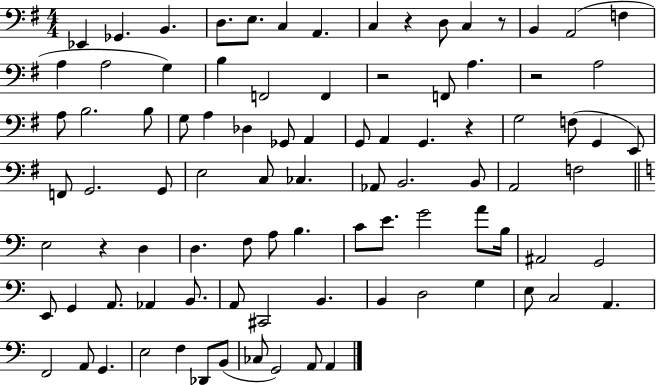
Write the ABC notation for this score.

X:1
T:
M:4/4
L:1/8
K:G clef=bass
_E,,2 _G,,3 B,,3 | D,3/2 E,3/2 C,2 A,,3 | C,2 z2 D, C,2 z | B,,2 (A,,4 =F,2 |
A,2 A,4 G,2) | B,2 =F,,4 =F,,2 | z4 =F,, A,3 | z4 A,4 |
A, B,6 B, | G, A,2 _D,2 _G,, A,,2 | G,, A,,2 G,,3 z2 | G,4 (=F, G,,2 E,,) |
=F,, G,,6 G,, | E,4 C, _C,3 | _A,, B,,6 B,, | A,,4 =F,4 ||
K:C clef=bass
E,4 z2 D,2 | D,3 F, A, B,3 | C E3/2 G4 A B,/2 | ^A,,4 G,,4 |
E,, G,,2 A,,3/2 _A,,2 B,,3/2 | A,, ^C,,4 B,,3 | B,,2 D,4 G,2 | E, C,4 A,,3 |
F,,4 A,, G,,3 | E,4 F,2 _D,, (B,, | _C, G,,4) A,, A,,2 |]